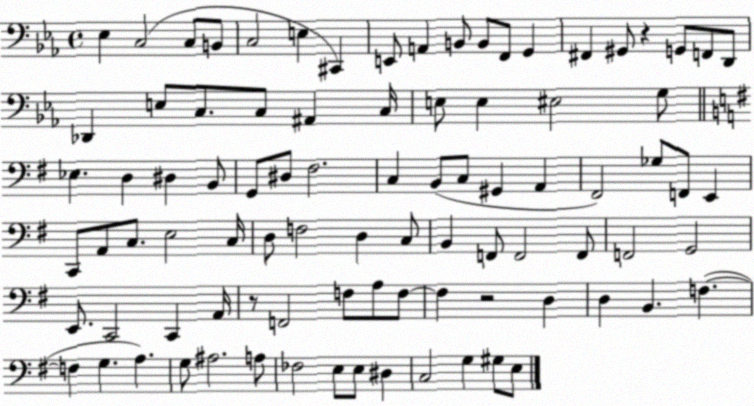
X:1
T:
M:C
L:1/8
K:Eb clef=bass
E,2 (C,4 C, =B,, | C,4 =E,2 ^C,,2) | =E,, =A,,2 =B,, =B,, F,, G,,2 | ^F,,2 ^G,, z2 =G,, =F,, D,, |
_D,,2 =E, C,3/2 C, ^A,,2 C,/2 | =E, =E,2 ^E,4 G, ||
K:G clef=bass
_E,3 D,2 ^D,2 B,, | G,, ^D, F,6 | C,2 (B,, C, ^G,,2 A,,2 | F,,4) _G, =F,, E,,2 |
C,, A,, C,3/2 E,4 C,/2 | D, =F,4 D,2 C, | B,,2 =F,, =F,,4 =F,, | =F,,4 G,,4 |
E,,3/2 C,,4 C,,2 A,,/2 | z =F,,4 =F, A, =F,- | =F,2 z4 D,2 | D,2 B,,3 (=F,3- |
=F,2 G,3 A,3) | G, ^A,6 =A, | _F,4 E, E, ^D,2 | C,4 G,2 ^G, E, |]